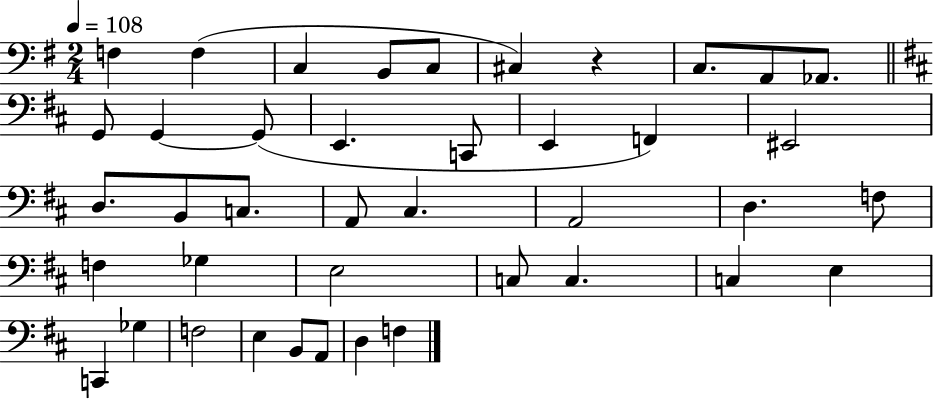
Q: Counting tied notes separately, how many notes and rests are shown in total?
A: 41